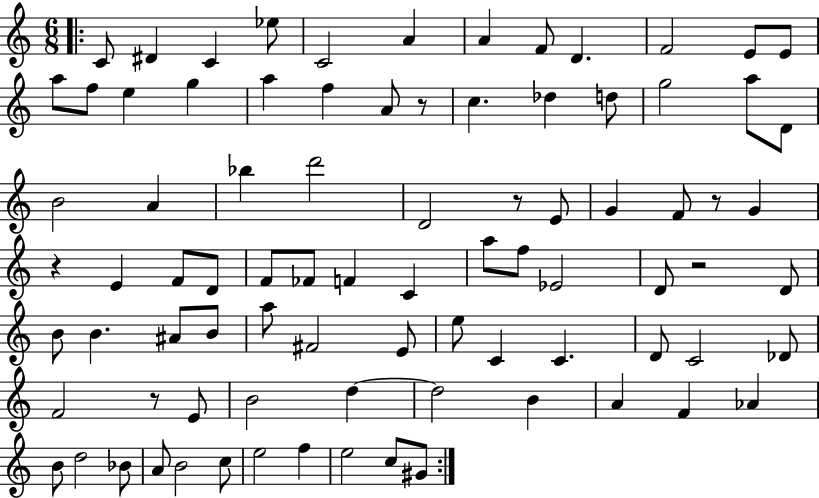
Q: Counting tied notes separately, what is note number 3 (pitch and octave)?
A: C4